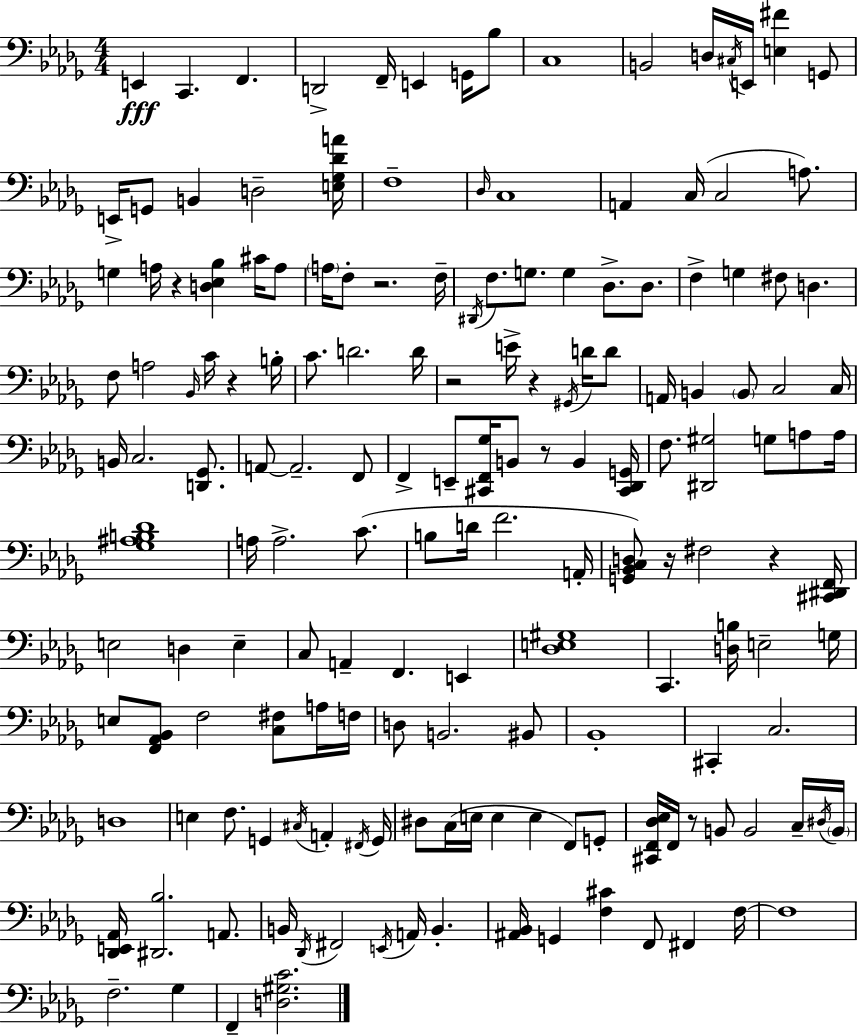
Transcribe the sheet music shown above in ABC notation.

X:1
T:
M:4/4
L:1/8
K:Bbm clef=bass
!fff!=E,,2 C,,3 F,,3 | !accent!=D,,4 !tenuto!F,,/2 =E,,2 =G,,/2 B, | C,8 | =B,,4 =D,/2 {/^C,/2} =E,,/2 [=E,^F]2 =G,, |
!accent!=E,,/2 =G,, =B,,2 !tenuto!=D,4 [=E,_G,_D=A]/2 | !tenuto!F,8 | {D,/2} C,8 | =A,,2 (C,/2 C,4 =A,3/2) |
=G,2 =A,/2 z2 [=D,E,B,]2 ^C/2 =A, | =A,/2 .F, z6 !tenuto!F,/2 | {/^D,,/2} F,3/2 =G,3/2 =G,2 !accent!_D,3/2 _D,3/2 | !accent!F,2 =G,2 ^F, =D,3 |
F, =A,4 {B,,/2} C/2 z2 .=B,/2 | C3/2 =D6 =D/2 | z4 !accent!=E/2 z2 {/^G,,/2} =D/2 =D | =A,,/2 =B,,2 =B,, C,4 C,/2 |
=B,,/2 C,6 [=D,,G,,]3/2 | =A,,- !tenuto!=A,,6 F,, | !accent!F,,2 !tenuto!=E,, [^C,,F,,G,]/2 =B,, z =B,,2 [^C,,D,,=G,,]/2 | F,3/2 [^D,,^G,]4 =G, =A, =A,/2 |
[G,^A,=B,D]8 | =A,/2 !accent!=A,6 (C3/2 | =B, =D/2 F6 .=A,,/2 | [=G,,B,,C,=D,]) z/2 ^F,4 z2 [^C,,^D,,=F,,]/2 |
=E,4 =D,2 !tenuto!=E,2 | C, !tenuto!=A,,2 F,,3 =E,,2 | [D,=E,^G,]8 | C,,3 [=D,=B,]/2 !tenuto!=E,4 =G,/2 |
=E, [F,,A,,B,,] F,4 [C,^F,] =A,/2 =F,/2 | =D, =B,,6 ^B,, | .B,,8 | .^C,,2 =C,6 |
=D,8 | =E,2 F,3/2 =G,,2 {/^C,/2} .=A,,2 {/^F,,/2} =G,,/2 | ^D, (C,/2 =E,/2 =E,2 =E,2 F,,) .=G,, | [^C,,F,,D,E,]/2 F,,/2 z =B,, =B,,4 !tenuto!=C,/2 {/^D,/2} =B,,/2 |
[D,,=E,,A,,]/2 [^D,,B,]6 =A,,3/2 | =B,,/2 {/D,,/2} ^F,,4 {/=E,,/2} =A,,/2 .=B,,3 | [^A,,B,,]/2 =G,,2 [F,^C]2 F,, ^F,,2 =F,/2- | F,8 |
!tenuto!F,6 G,2 | !tenuto!F,,2 [=D,^G,C]6 |]